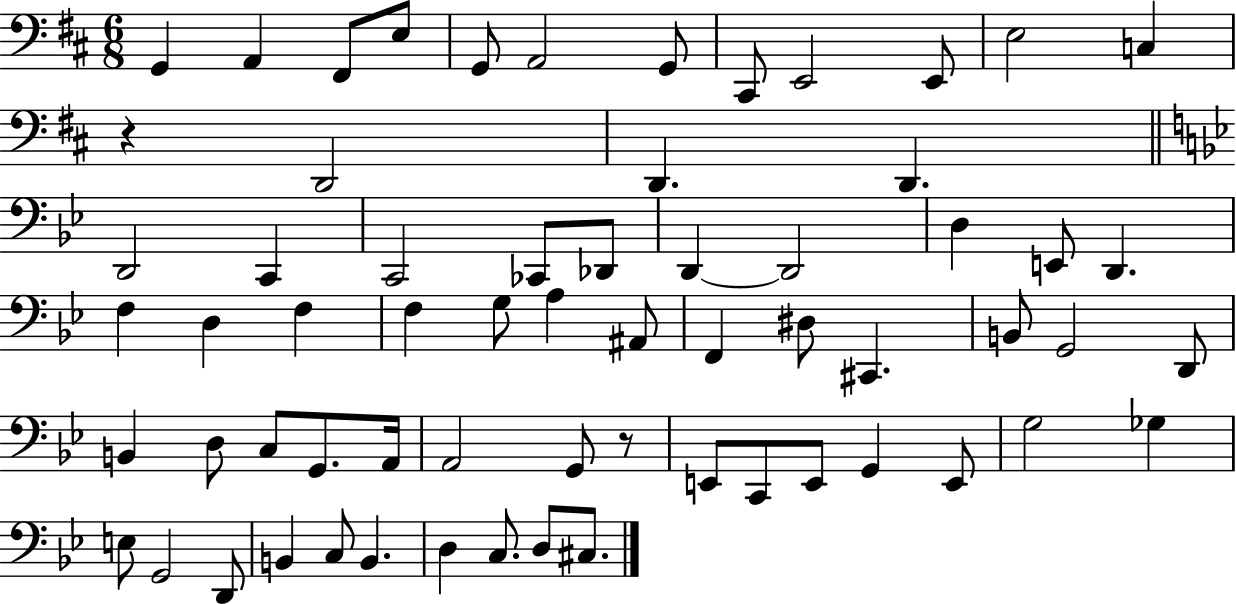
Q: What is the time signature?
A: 6/8